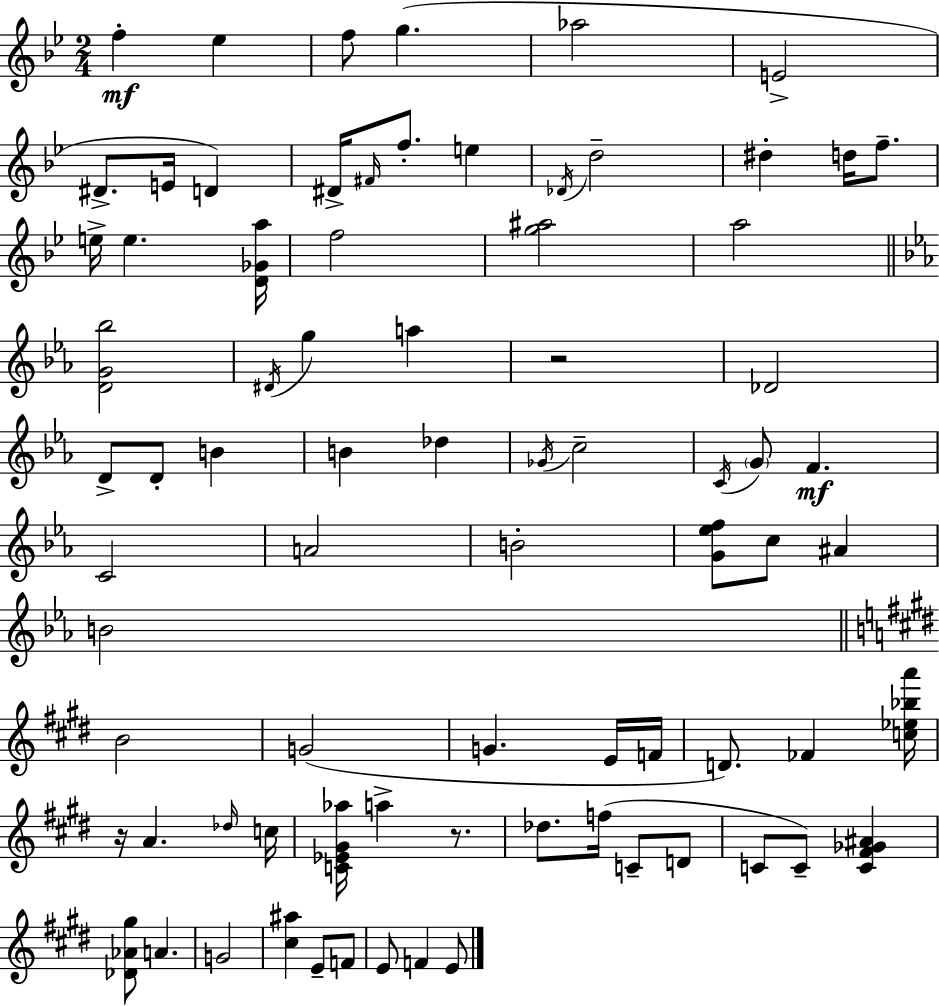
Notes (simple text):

F5/q Eb5/q F5/e G5/q. Ab5/h E4/h D#4/e. E4/s D4/q D#4/s {F#4/s} F5/e. E5/q {Db4/s} D5/h D#5/q D5/s F5/e. E5/s E5/q. [D4,Gb4,A5]/s F5/h [G5,A#5]/h A5/h [D4,G4,Bb5]/h {D#4/s} G5/q A5/q R/h Db4/h D4/e D4/e B4/q B4/q Db5/q {Gb4/s} C5/h {C4/s} G4/e F4/q. C4/h A4/h B4/h [G4,Eb5,F5]/e C5/e A#4/q B4/h B4/h G4/h G4/q. E4/s F4/s D4/e. Fb4/q [C5,Eb5,Bb5,A6]/s R/s A4/q. {Db5/s} C5/s [C4,Eb4,G#4,Ab5]/s A5/q R/e. Db5/e. F5/s C4/e D4/e C4/e C4/e [C4,F#4,Gb4,A#4]/q [Db4,Ab4,G#5]/e A4/q. G4/h [C#5,A#5]/q E4/e F4/e E4/e F4/q E4/e